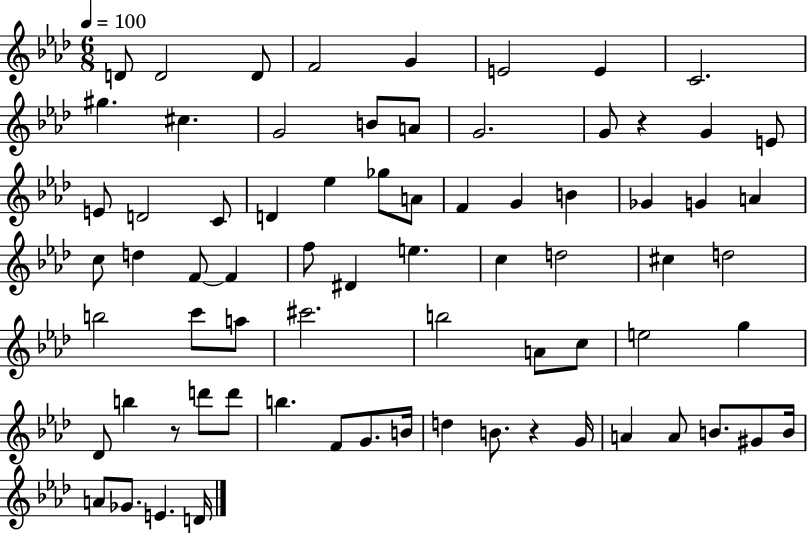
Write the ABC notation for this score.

X:1
T:
M:6/8
L:1/8
Q:1/4=100
K:Ab
=D =D4 =D | F4 G2 | =E4 =E2 | C6 |
^g3 ^c3 | G4 =B =A | G6 | G z2 G2 =E |
=E =D4 C | =D2 e2 _g =A | F2 G2 =B2 | _G2 =G2 =A2 |
c =d2 F- F2 | f ^D2 =e3 | c2 =d4 | ^c2 =d4 |
=b4 c' =a | ^c'6 | =b4 =A c | =e4 g2 |
D =b2 z =d' =d' | =b3 F G3/2 =B/2 | =d2 =B3/2 z2 G/2 | =A2 =A =B3/2 ^G =B/2 |
=A _G3/2 =E3 =D/2 |]